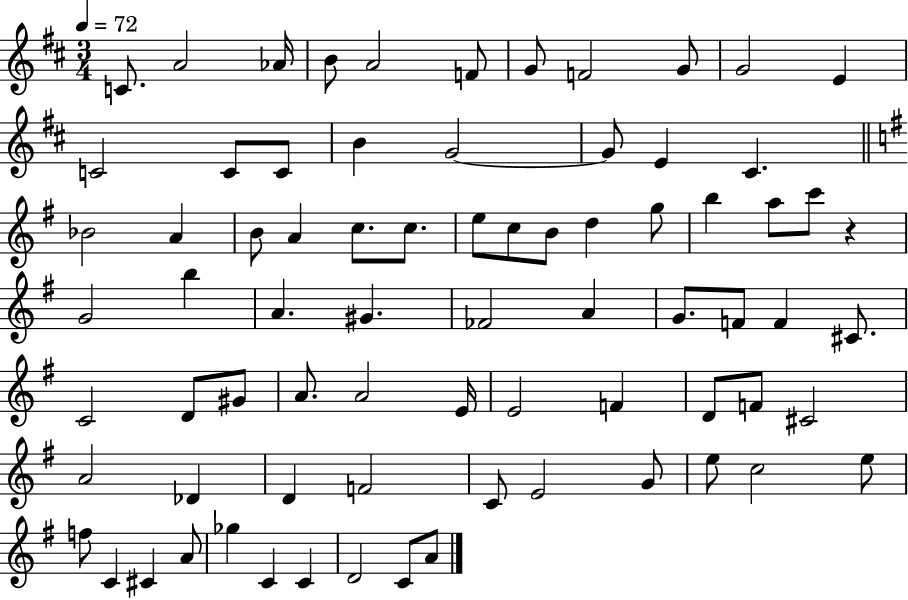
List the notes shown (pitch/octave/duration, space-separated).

C4/e. A4/h Ab4/s B4/e A4/h F4/e G4/e F4/h G4/e G4/h E4/q C4/h C4/e C4/e B4/q G4/h G4/e E4/q C#4/q. Bb4/h A4/q B4/e A4/q C5/e. C5/e. E5/e C5/e B4/e D5/q G5/e B5/q A5/e C6/e R/q G4/h B5/q A4/q. G#4/q. Fb4/h A4/q G4/e. F4/e F4/q C#4/e. C4/h D4/e G#4/e A4/e. A4/h E4/s E4/h F4/q D4/e F4/e C#4/h A4/h Db4/q D4/q F4/h C4/e E4/h G4/e E5/e C5/h E5/e F5/e C4/q C#4/q A4/e Gb5/q C4/q C4/q D4/h C4/e A4/e